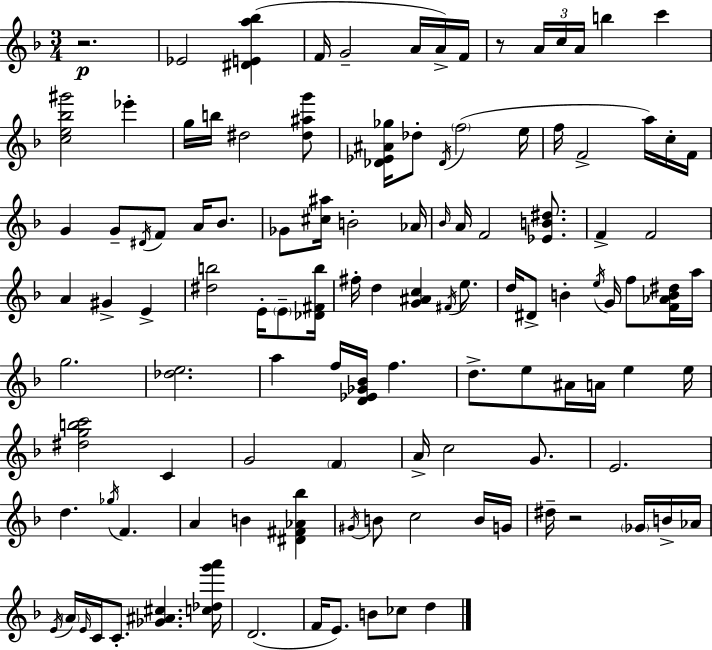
{
  \clef treble
  \numericTimeSignature
  \time 3/4
  \key d \minor
  r2.\p | ees'2 <dis' e' a'' bes''>4( | f'16 g'2-- a'16 a'16->) f'16 | r8 \tuplet 3/2 { a'16 c''16 a'16 } b''4 c'''4 | \break <c'' e'' bes'' gis'''>2 ees'''4-. | g''16 b''16 dis''2 <dis'' ais'' g'''>8 | <des' ees' ais' ges''>16 des''8-. \acciaccatura { des'16 }( \parenthesize f''2 e''16 | f''16 f'2-> a''16) c''16-. f'16 | \break g'4 g'8-- \acciaccatura { dis'16 } f'8 a'16 bes'8. | ges'8 <cis'' ais''>16 b'2-. aes'16 | \grace { bes'16 } a'16 f'2 <ees' b' dis''>8. | f'4-> f'2 | \break a'4 gis'4-> e'4-> | <dis'' b''>2 e'16-. \parenthesize e'8-- <des' fis' b''>16 | fis''16-. d''4 <g' ais' c''>4 \acciaccatura { fis'16 } e''8. | d''16 dis'8-> b'4-. \acciaccatura { e''16 } g'16 f''8 <f' aes' b' dis''>16 a''16 | \break g''2. | <des'' e''>2. | a''4 f''16 <d' ees' ges' bes'>16 f''4. | d''8.-> e''8 ais'16 a'16 e''4 e''16 | \break <dis'' g'' b'' c'''>2 c'4 | g'2 \parenthesize f'4 | a'16-> c''2 g'8. | e'2. | \break d''4. \acciaccatura { ges''16 } f'4. | a'4 b'4 <dis' fis' aes' bes''>4 | \acciaccatura { gis'16 } b'8 c''2 b'16 g'16 | dis''16-- r2 \parenthesize ges'16 b'16-> aes'16 | \break \acciaccatura { e'16 } \parenthesize a'16 \grace { e'16 } c'16 c'8.-. <ges' ais' cis''>4. <c'' des'' g''' a'''>16 | d'2.( | f'16 e'8.) b'8 ces''8 d''4 | \bar "|."
}